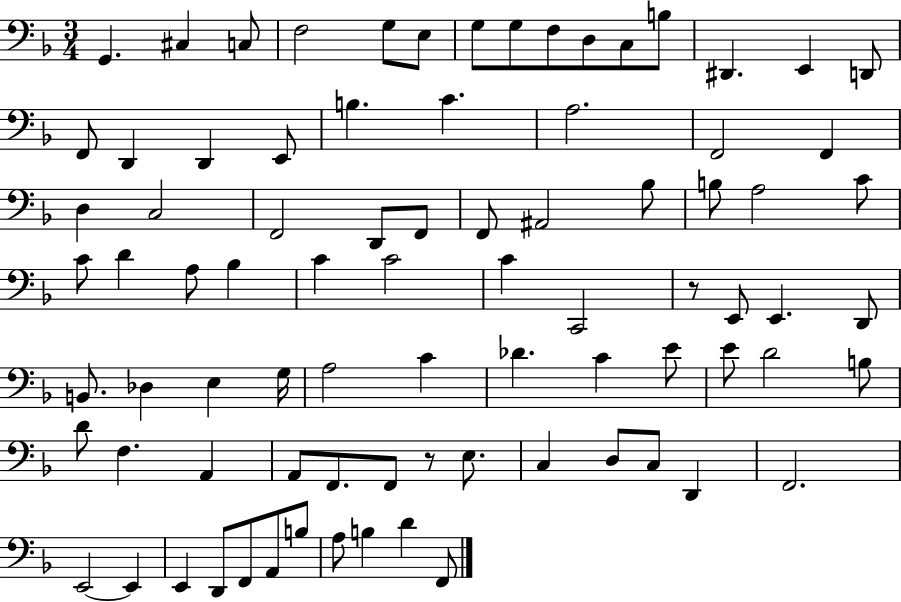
X:1
T:
M:3/4
L:1/8
K:F clef=bass
G,,3 ^C,2 =C, | F,4 G, E, | G, G, F, D, C, =B, | ^D,,3 E,,2 =D,, |
F,, D,,2 D,,2 E,, | =B,3 C3 | A,6 | F,,4 F,,2 |
D,2 C,4 | F,,4 D,, F,, | F,, ^A,,4 B, | =B, A,4 C |
C D2 A, B,2 | C2 C4 | C2 C,,4 | z E,, E,,3 D,, |
=B,,3/2 _D,2 E,2 G,/2 | A,4 C2 | _D3 C2 E | E D4 =B, |
D F,3 A,,2 | A,, F,,3/2 F,, z E,3/2 | C,2 D, C, D,,2 | F,,6 |
E,,4- E,,2 | E,,2 D,, F,, A,, =B, | A, =B,2 D2 F,, |]